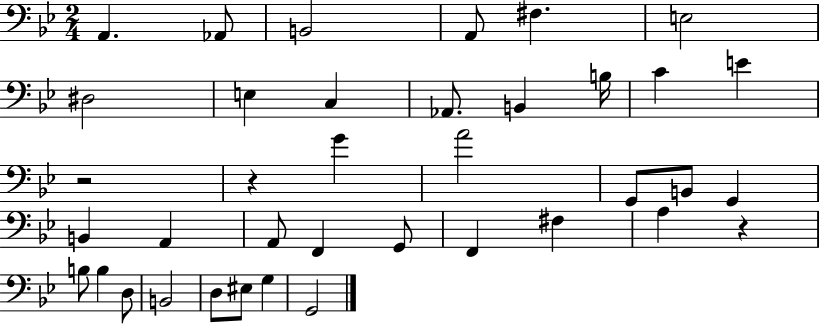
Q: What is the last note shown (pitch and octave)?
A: G2